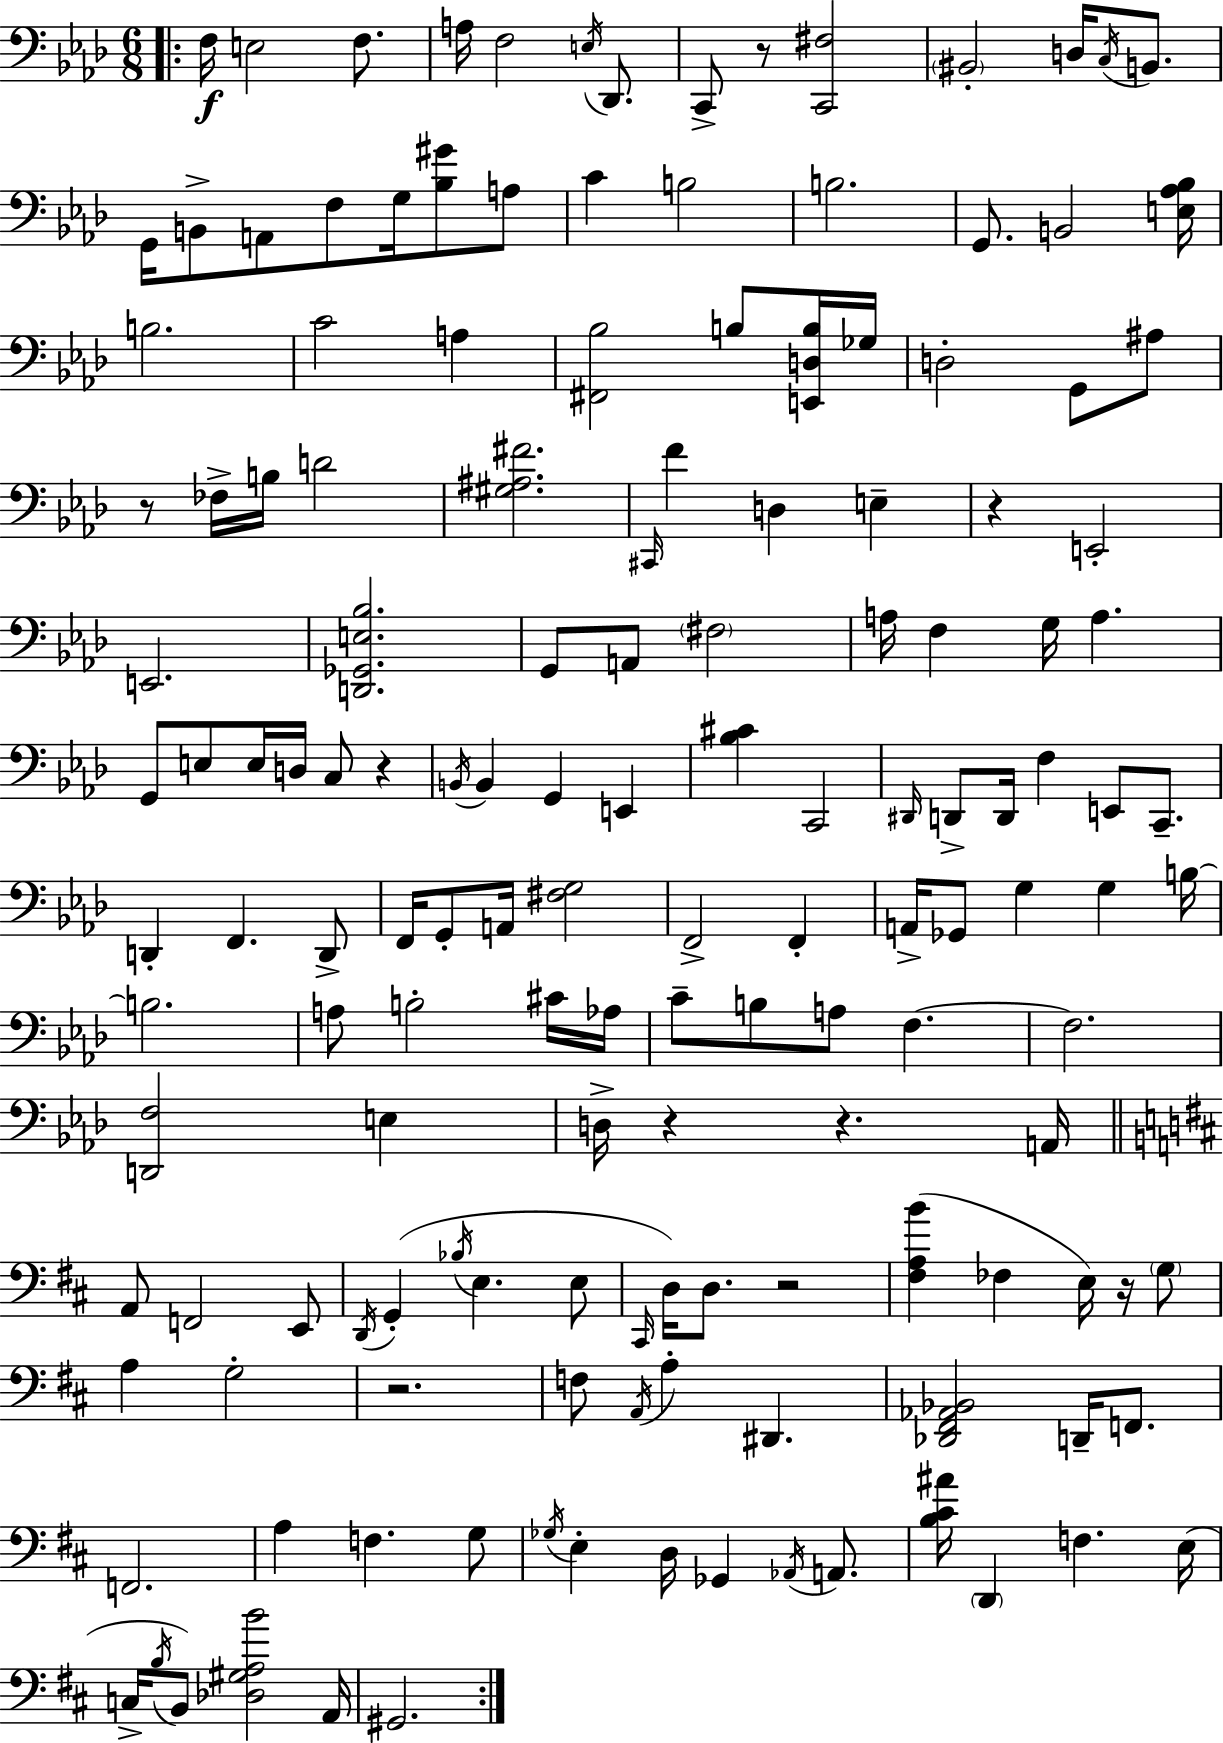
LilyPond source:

{
  \clef bass
  \numericTimeSignature
  \time 6/8
  \key aes \major
  \repeat volta 2 { \bar ".|:" f16\f e2 f8. | a16 f2 \acciaccatura { e16 } des,8. | c,8-> r8 <c, fis>2 | \parenthesize bis,2-. d16 \acciaccatura { c16 } b,8. | \break g,16 b,8-> a,8 f8 g16 <bes gis'>8 a8 | c'4 b2 | b2. | g,8. b,2 <e aes bes>16 | \break b2. | c'2 a4 | <fis, bes>2 b8 <e, d b>16 ges16 | d2-. g,8 ais8 | \break r8 fes16-> b16 d'2 | <gis ais fis'>2. | \grace { cis,16 } f'4 d4 e4-- | r4 e,2-. | \break e,2. | <d, ges, e bes>2. | g,8 a,8 \parenthesize fis2 | a16 f4 g16 a4. | \break g,8 e8 e16 d16 c8 r4 | \acciaccatura { b,16 } b,4 g,4 e,4 | <bes cis'>4 c,2 | \grace { dis,16 } d,8-> d,16 f4 e,8 c,8.-- | \break d,4-. f,4. d,8-> | f,16 g,8-. a,16 <fis g>2 | f,2-> f,4-. | a,16-> ges,8 g4 g4 b16~ | \break b2. | a8 b2-. cis'16 aes16 | c'8-- b8 a8 f4.~ | f2. | \break <d, f>2 e4 | d16-> r4 r4. a,16 | \bar "||" \break \key d \major a,8 f,2 e,8 | \acciaccatura { d,16 } g,4-.( \acciaccatura { bes16 } e4. e8 | \grace { cis,16 } d16) d8. r2 | <fis a b'>4( fes4 e16) r16 \parenthesize g8 | \break a4 g2-. | r2. | f8 \acciaccatura { a,16 } a4-. dis,4. | <des, fis, aes, bes,>2 d,16-- f,8. | \break f,2. | a4 f4. g8 | \acciaccatura { ges16 } e4-. d16 ges,4 \acciaccatura { aes,16 } a,8. | <b cis' ais'>16 \parenthesize d,4 f4. e16( | \break c16-> \acciaccatura { b16 } b,8) <des gis a b'>2 a,16 | gis,2. | }
}